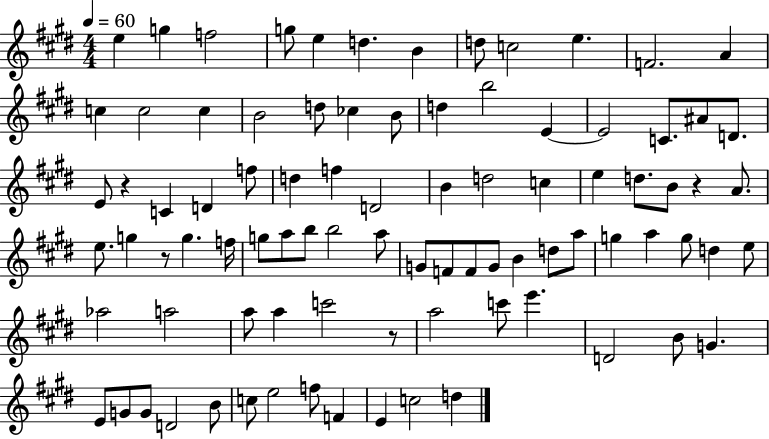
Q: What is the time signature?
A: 4/4